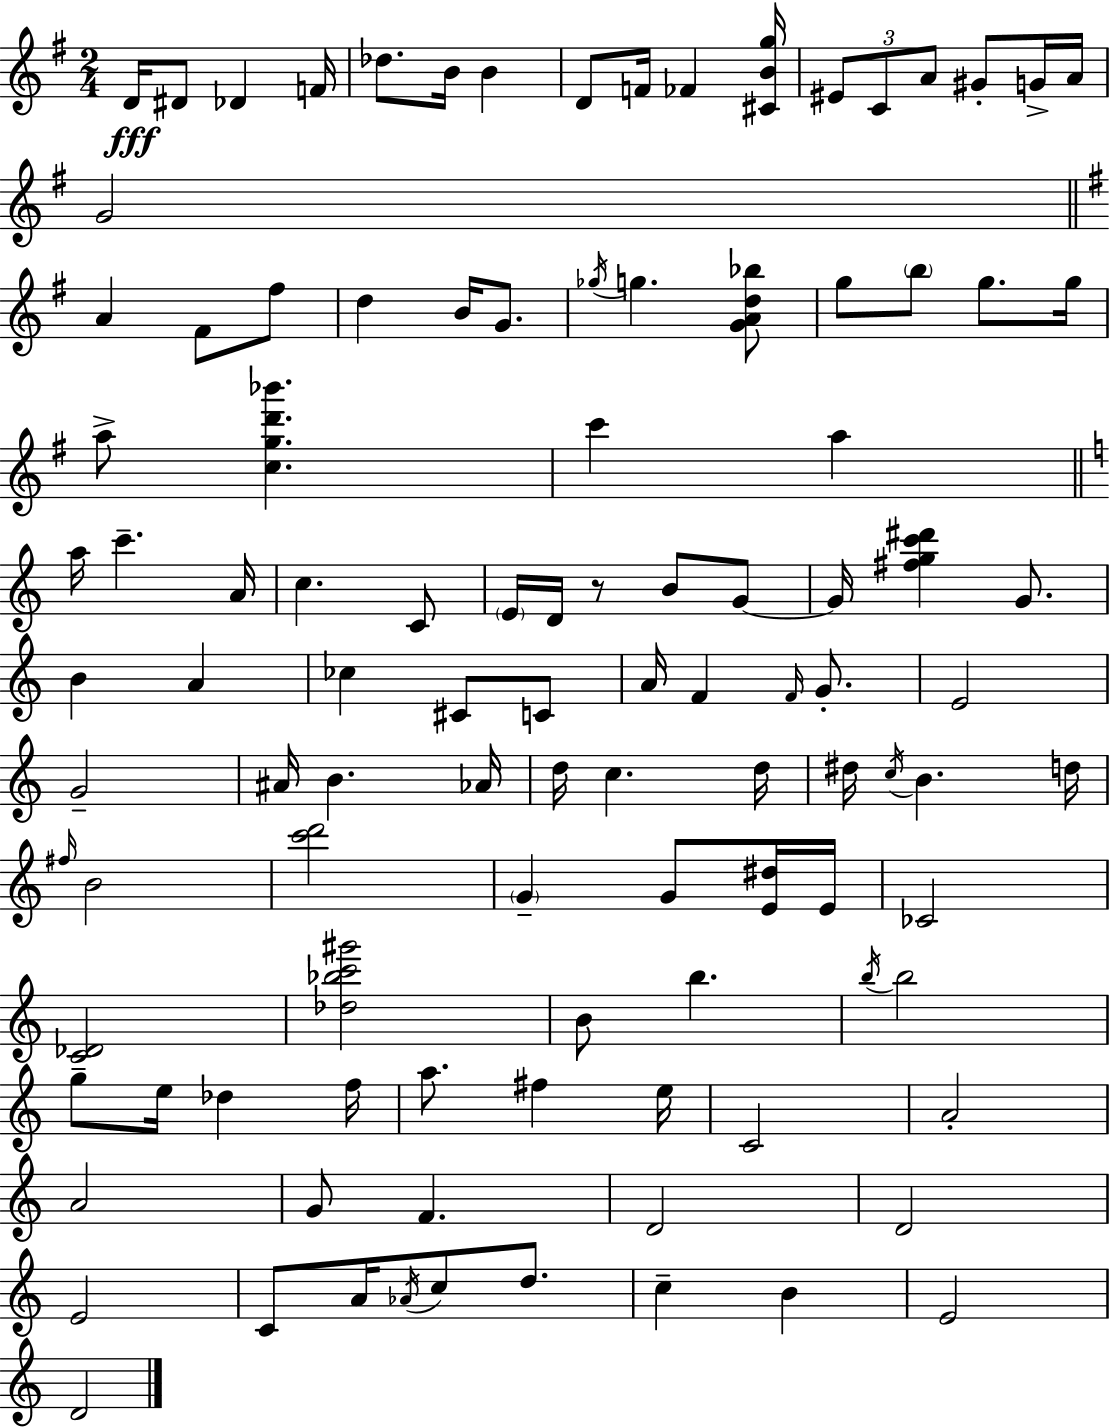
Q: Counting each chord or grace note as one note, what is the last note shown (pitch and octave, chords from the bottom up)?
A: D4